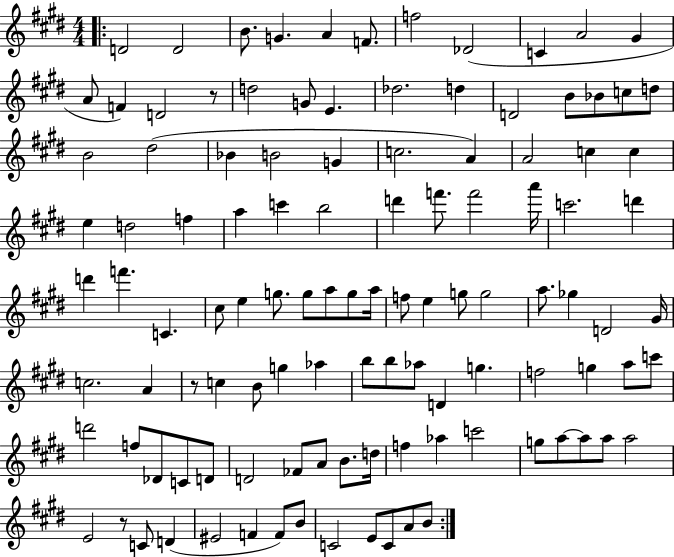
{
  \clef treble
  \numericTimeSignature
  \time 4/4
  \key e \major
  \repeat volta 2 { \bar ".|:" d'2 d'2 | b'8. g'4. a'4 f'8. | f''2 des'2( | c'4 a'2 gis'4 | \break a'8 f'4) d'2 r8 | d''2 g'8 e'4. | des''2. d''4 | d'2 b'8 bes'8 c''8 d''8 | \break b'2 dis''2( | bes'4 b'2 g'4 | c''2. a'4) | a'2 c''4 c''4 | \break e''4 d''2 f''4 | a''4 c'''4 b''2 | d'''4 f'''8. f'''2 a'''16 | c'''2. d'''4 | \break d'''4 f'''4. c'4. | cis''8 e''4 g''8. g''8 a''8 g''8 a''16 | f''8 e''4 g''8 g''2 | a''8. ges''4 d'2 gis'16 | \break c''2. a'4 | r8 c''4 b'8 g''4 aes''4 | b''8 b''8 aes''8 d'4 g''4. | f''2 g''4 a''8 c'''8 | \break d'''2 f''8 des'8 c'8 d'8 | d'2 fes'8 a'8 b'8. d''16 | f''4 aes''4 c'''2 | g''8 a''8~ a''8 a''8 a''2 | \break e'2 r8 c'8 d'4( | eis'2 f'4 f'8) b'8 | c'2 e'8 c'8 a'8 b'8 | }
}